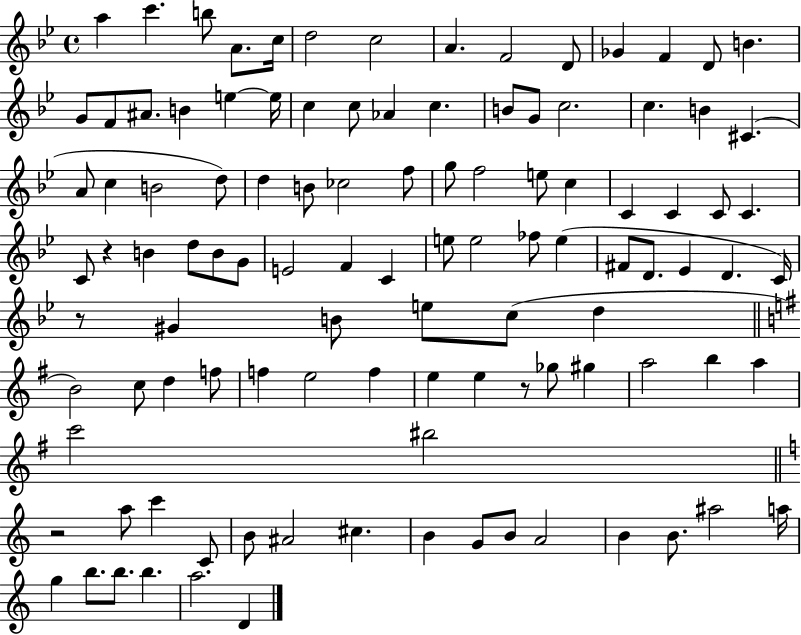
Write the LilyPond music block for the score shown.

{
  \clef treble
  \time 4/4
  \defaultTimeSignature
  \key bes \major
  a''4 c'''4. b''8 a'8. c''16 | d''2 c''2 | a'4. f'2 d'8 | ges'4 f'4 d'8 b'4. | \break g'8 f'8 ais'8. b'4 e''4~ e''16 | c''4 c''8 aes'4 c''4. | b'8 g'8 c''2. | c''4. b'4 cis'4.( | \break a'8 c''4 b'2 d''8) | d''4 b'8 ces''2 f''8 | g''8 f''2 e''8 c''4 | c'4 c'4 c'8 c'4. | \break c'8 r4 b'4 d''8 b'8 g'8 | e'2 f'4 c'4 | e''8 e''2 fes''8 e''4( | fis'8 d'8. ees'4 d'4. c'16) | \break r8 gis'4 b'8 e''8 c''8( d''4 | \bar "||" \break \key g \major b'2) c''8 d''4 f''8 | f''4 e''2 f''4 | e''4 e''4 r8 ges''8 gis''4 | a''2 b''4 a''4 | \break c'''2 bis''2 | \bar "||" \break \key a \minor r2 a''8 c'''4 c'8 | b'8 ais'2 cis''4. | b'4 g'8 b'8 a'2 | b'4 b'8. ais''2 a''16 | \break g''4 b''8. b''8. b''4. | a''2. d'4 | \bar "|."
}